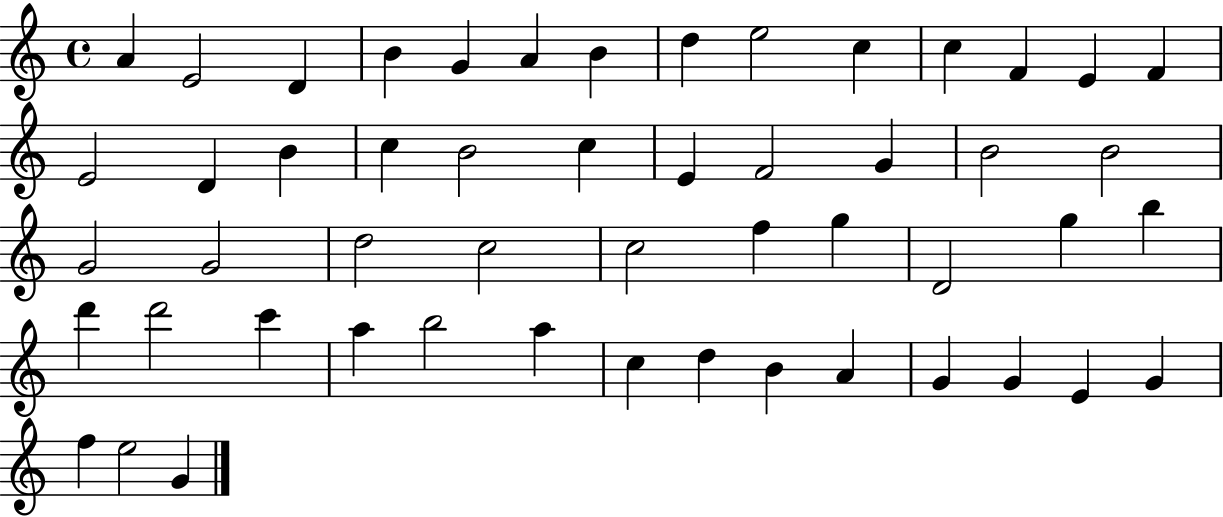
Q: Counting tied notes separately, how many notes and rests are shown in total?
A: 52